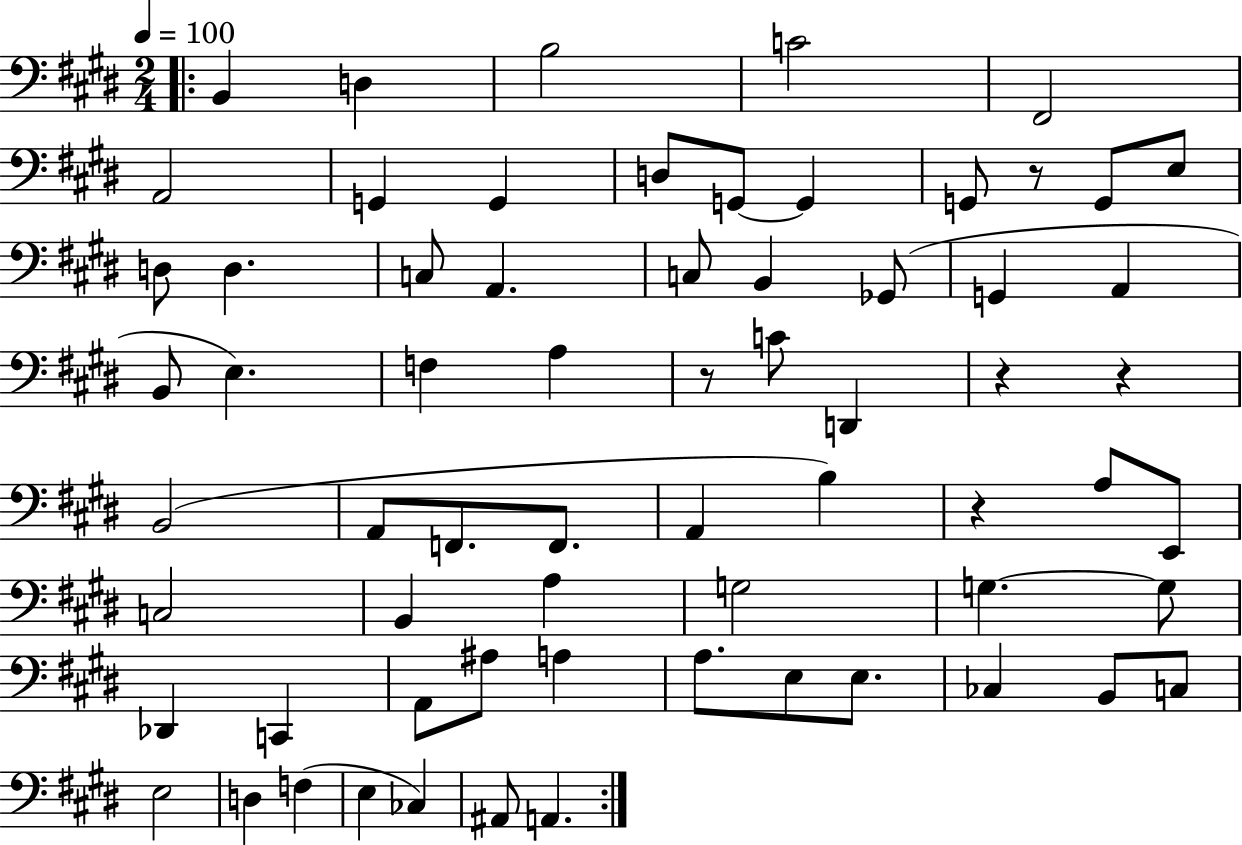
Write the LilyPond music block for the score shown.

{
  \clef bass
  \numericTimeSignature
  \time 2/4
  \key e \major
  \tempo 4 = 100
  \repeat volta 2 { \bar ".|:" b,4 d4 | b2 | c'2 | fis,2 | \break a,2 | g,4 g,4 | d8 g,8~ g,4 | g,8 r8 g,8 e8 | \break d8 d4. | c8 a,4. | c8 b,4 ges,8( | g,4 a,4 | \break b,8 e4.) | f4 a4 | r8 c'8 d,4 | r4 r4 | \break b,2( | a,8 f,8. f,8. | a,4 b4) | r4 a8 e,8 | \break c2 | b,4 a4 | g2 | g4.~ g8 | \break des,4 c,4 | a,8 ais8 a4 | a8. e8 e8. | ces4 b,8 c8 | \break e2 | d4 f4( | e4 ces4) | ais,8 a,4. | \break }
}